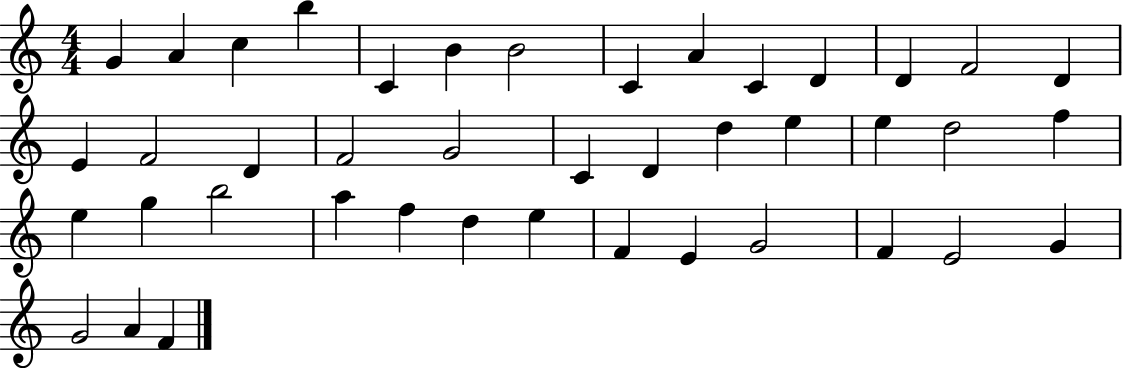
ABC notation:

X:1
T:
M:4/4
L:1/8
K:C
G2 A2 c2 b2 | C2 B2 B4 | C2 A2 C2 D2 | D2 F4 D2 |
E2 F4 D2 | F4 G4 | C2 D2 d2 e2 | e2 d4 f2 |
e2 g2 b4 | a2 f2 d2 e2 | F2 E2 G4 | F2 E4 G2 |
G4 A2 F2 |]